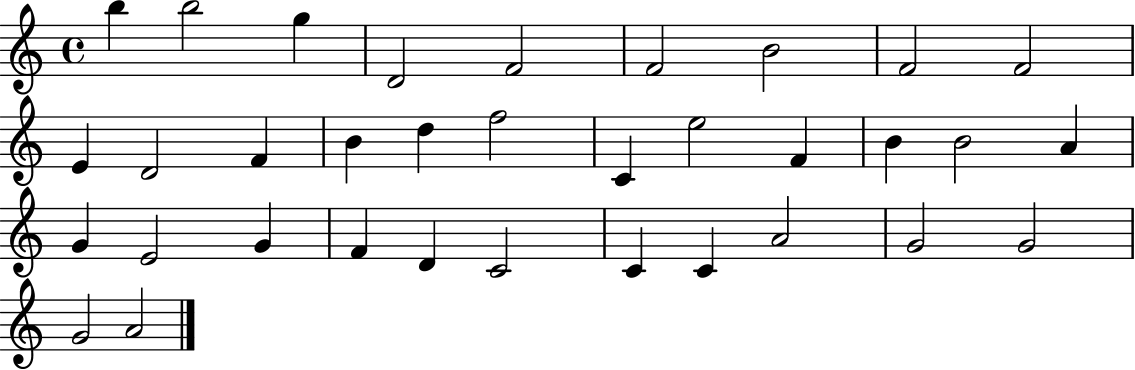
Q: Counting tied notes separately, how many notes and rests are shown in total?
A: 34